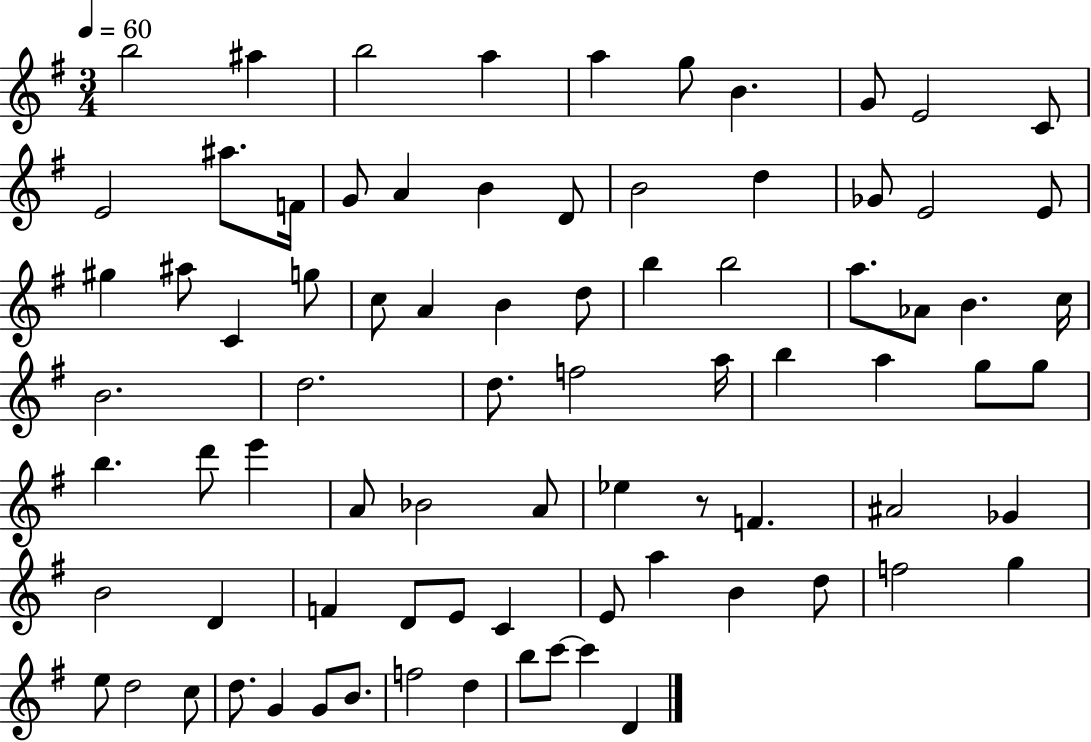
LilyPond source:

{
  \clef treble
  \numericTimeSignature
  \time 3/4
  \key g \major
  \tempo 4 = 60
  b''2 ais''4 | b''2 a''4 | a''4 g''8 b'4. | g'8 e'2 c'8 | \break e'2 ais''8. f'16 | g'8 a'4 b'4 d'8 | b'2 d''4 | ges'8 e'2 e'8 | \break gis''4 ais''8 c'4 g''8 | c''8 a'4 b'4 d''8 | b''4 b''2 | a''8. aes'8 b'4. c''16 | \break b'2. | d''2. | d''8. f''2 a''16 | b''4 a''4 g''8 g''8 | \break b''4. d'''8 e'''4 | a'8 bes'2 a'8 | ees''4 r8 f'4. | ais'2 ges'4 | \break b'2 d'4 | f'4 d'8 e'8 c'4 | e'8 a''4 b'4 d''8 | f''2 g''4 | \break e''8 d''2 c''8 | d''8. g'4 g'8 b'8. | f''2 d''4 | b''8 c'''8~ c'''4 d'4 | \break \bar "|."
}